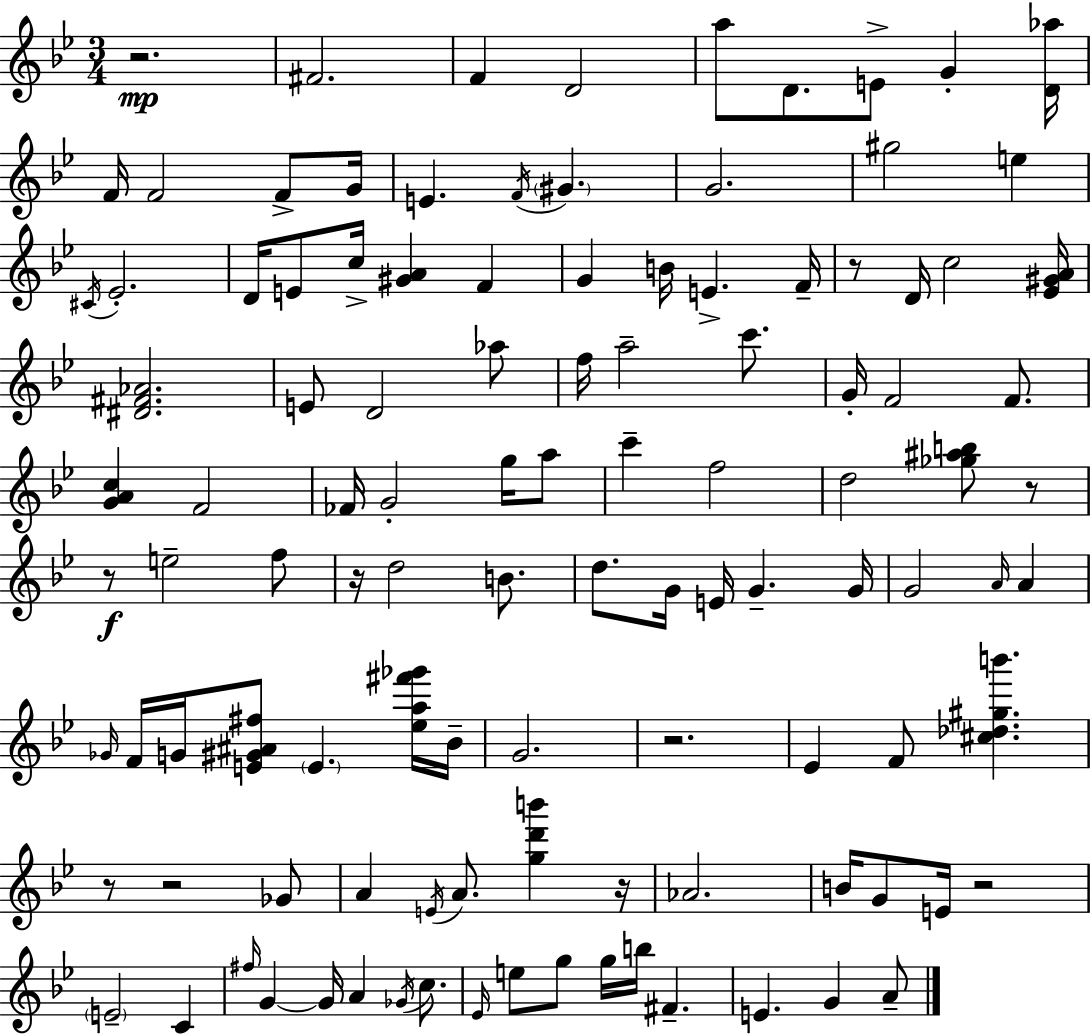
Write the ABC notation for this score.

X:1
T:
M:3/4
L:1/8
K:Gm
!mp!z6 | ^F6 | F2 D4 | a D3/2 !accent!=E .G2 [D_a]/2 |
F/2 F4 !accent!F G/2 | =E3 {/F/2} ^G3 | G6 | ^g4 =e2 |
{/^C/2} .E6 | D/2 =E !accent!c/2 [^GA]2 F2 | G2 =B/2 !accent!=E3 !tenuto!F/2 | z D/2 c4 [E^GA]/2 |
[^D^F_A]6 | =E D4 _a | f/2 !tenuto!a4 c'3/2 | .G/2 F4 F3/2 |
[GAc]2 F4 | _F/2 .G4 g/2 a | !tenuto!c'2 f4 | d4 [_g^a=b] z |
!f!z !tenuto!=e4 f | z/2 d4 =B3/2 | d3/2 G/2 =E/2 !tenuto!G3 G/2 | G4 {A/2} A2 |
{_G/2} F/2 =G/2 [=E^G^A^f] =E3 [_e=a^f'_g']/2 !tenuto!B/2 | G6 | z6 | E2 F [^c_d^g=b']3 |
z z4 _G | A2 {/=E/2} A3/2 [gd'=b']2 z/2 | _A6 | =B/2 G =E/2 z4 |
!tenuto!=E4 C2 | {^f/2} G2- G/2 A2 {/_G/2} c3/2 | {E/2} =e g g/2 =b/2 !tenuto!^F3 | =E3 G2 !tenuto!A |]